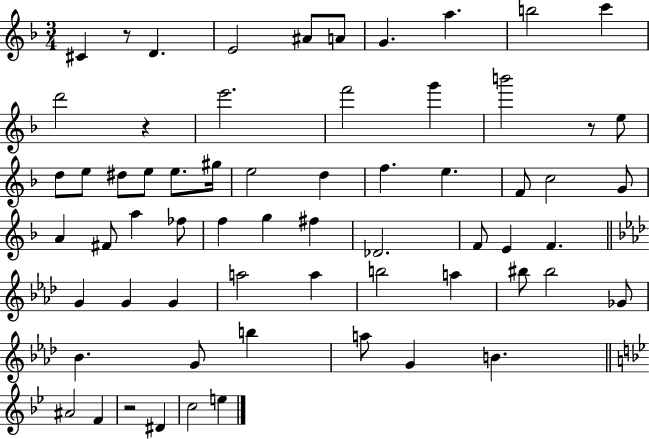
C#4/q R/e D4/q. E4/h A#4/e A4/e G4/q. A5/q. B5/h C6/q D6/h R/q E6/h. F6/h G6/q B6/h R/e E5/e D5/e E5/e D#5/e E5/e E5/e. G#5/s E5/h D5/q F5/q. E5/q. F4/e C5/h G4/e A4/q F#4/e A5/q Fb5/e F5/q G5/q F#5/q Db4/h. F4/e E4/q F4/q. G4/q G4/q G4/q A5/h A5/q B5/h A5/q B#5/e B#5/h Gb4/e Bb4/q. G4/e B5/q A5/e G4/q B4/q. A#4/h F4/q R/h D#4/q C5/h E5/q